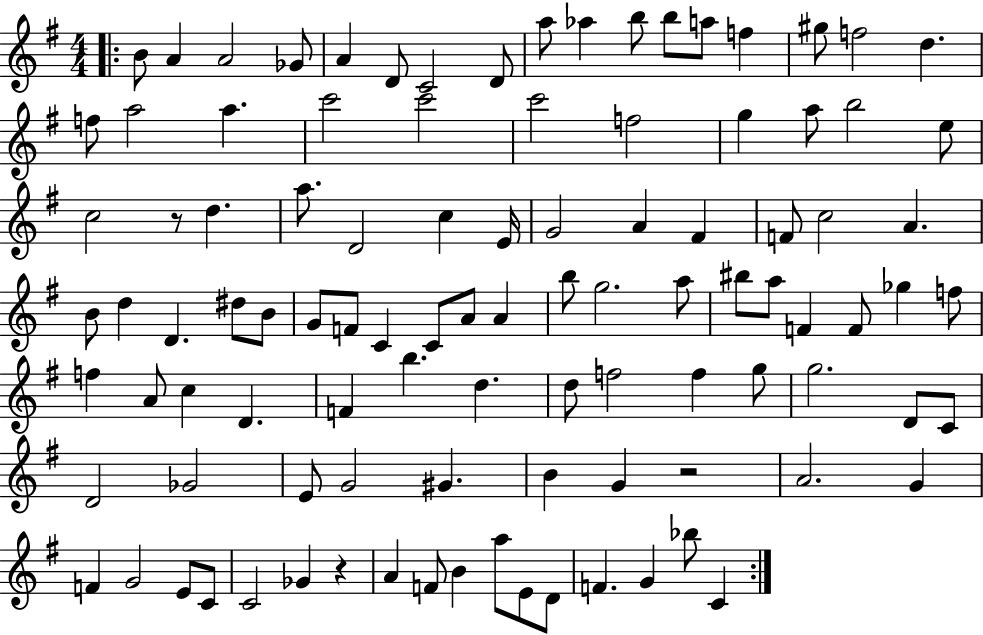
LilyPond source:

{
  \clef treble
  \numericTimeSignature
  \time 4/4
  \key g \major
  \repeat volta 2 { \bar ".|:" b'8 a'4 a'2 ges'8 | a'4 d'8 c'2 d'8 | a''8 aes''4 b''8 b''8 a''8 f''4 | gis''8 f''2 d''4. | \break f''8 a''2 a''4. | c'''2 c'''2 | c'''2 f''2 | g''4 a''8 b''2 e''8 | \break c''2 r8 d''4. | a''8. d'2 c''4 e'16 | g'2 a'4 fis'4 | f'8 c''2 a'4. | \break b'8 d''4 d'4. dis''8 b'8 | g'8 f'8 c'4 c'8 a'8 a'4 | b''8 g''2. a''8 | bis''8 a''8 f'4 f'8 ges''4 f''8 | \break f''4 a'8 c''4 d'4. | f'4 b''4. d''4. | d''8 f''2 f''4 g''8 | g''2. d'8 c'8 | \break d'2 ges'2 | e'8 g'2 gis'4. | b'4 g'4 r2 | a'2. g'4 | \break f'4 g'2 e'8 c'8 | c'2 ges'4 r4 | a'4 f'8 b'4 a''8 e'8 d'8 | f'4. g'4 bes''8 c'4 | \break }
}